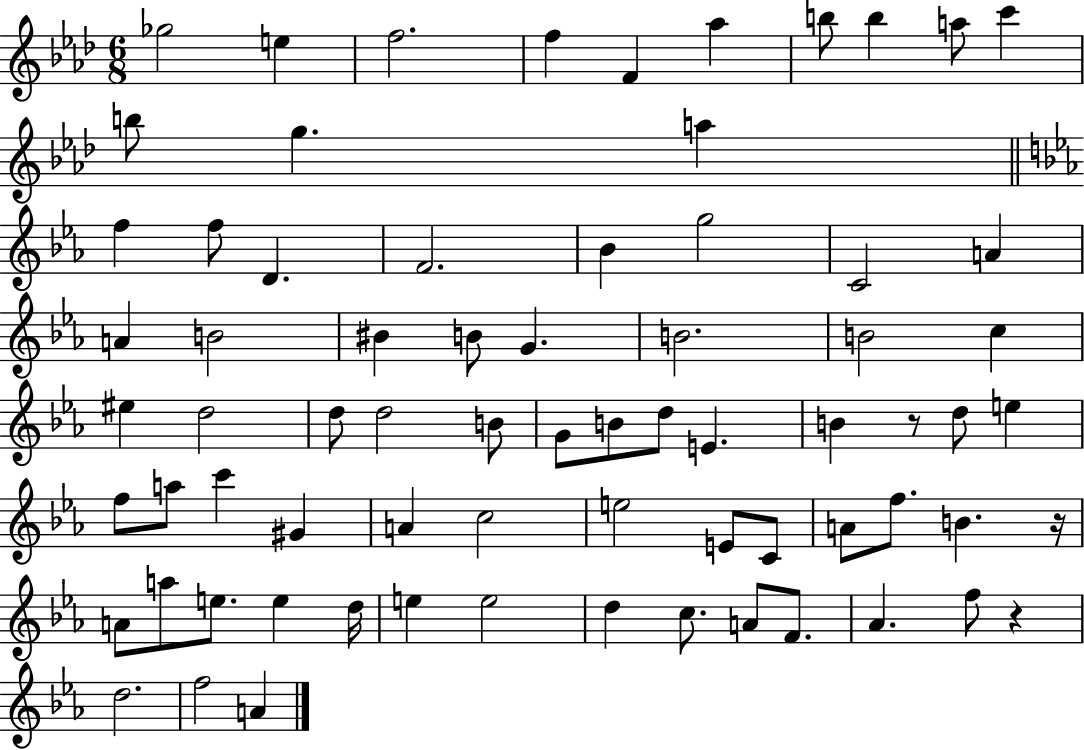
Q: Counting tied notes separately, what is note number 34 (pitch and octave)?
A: B4